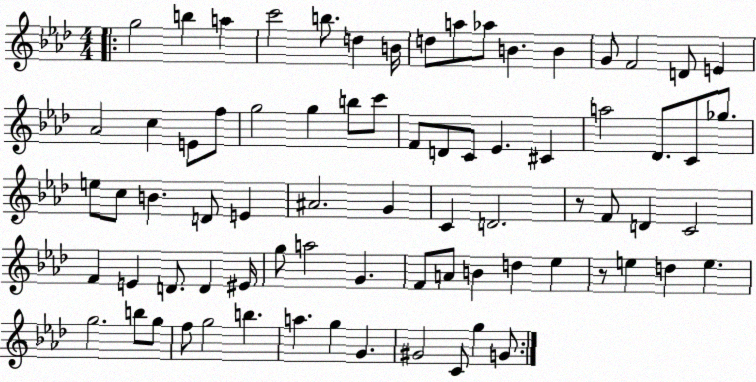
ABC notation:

X:1
T:
M:4/4
L:1/8
K:Ab
|: g4 =b2 =a2 | c'4 =b3/2 =d2 =B/2 | =d =a _a =B3 =B2 | G F4 =D =E2 |
A4 c2 =E f | g4 g2 =b c' | F =D C E3 ^C2 | =a4 D3/2 C _g3/2 |
=e c =B3 =D =E2 | ^A6 G2 | C2 =D6 | z F =D2 C4 |
F2 =E2 =D3/2 =D2 ^E/2 | g =a4 G3 | F =A =B2 =d2 e2 | z =e2 =d2 =e3 |
g6 =b g | f g4 =b3 | =a3 g2 G3 | ^G4 C =g2 =G :|